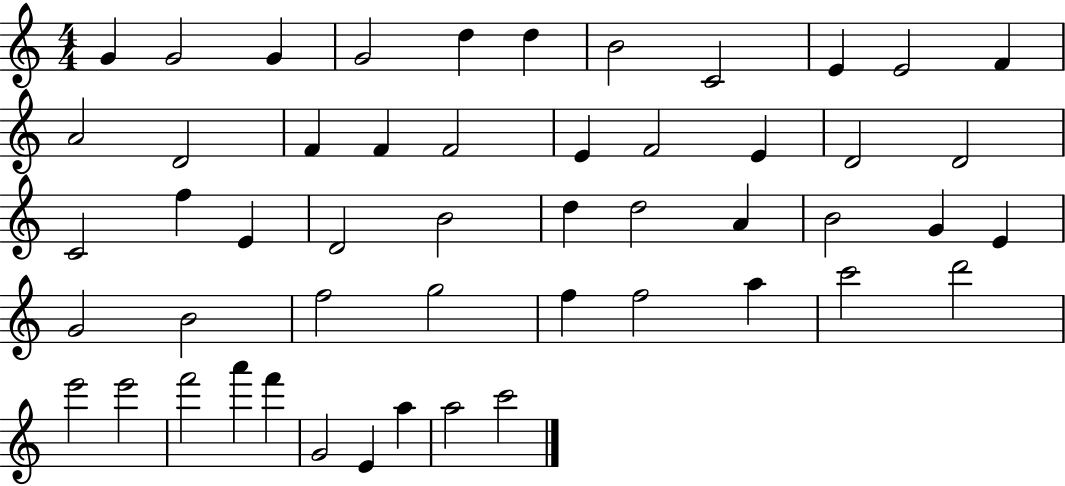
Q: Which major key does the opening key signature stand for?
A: C major